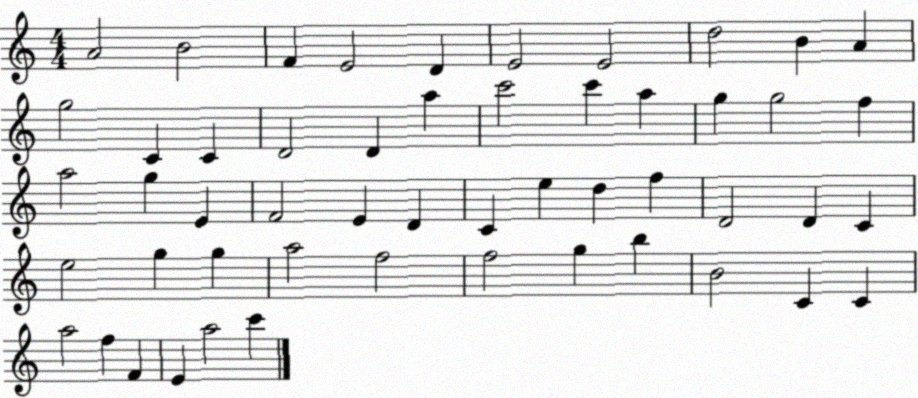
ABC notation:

X:1
T:
M:4/4
L:1/8
K:C
A4 B4 | F2 E4 D2 | E4 E4 | d4 B2 A2 |
g4 C2 C2 | D4 D2 a2 | c'4 c'2 a2 | g2 g4 f2 |
a4 g2 E2 | F4 E2 D2 | C2 e2 d2 f2 | D4 D2 C2 |
e4 g2 g2 | a4 f4 | f4 g2 b2 | B4 C2 C2 |
a4 f2 F2 | E2 a4 c'2 |]